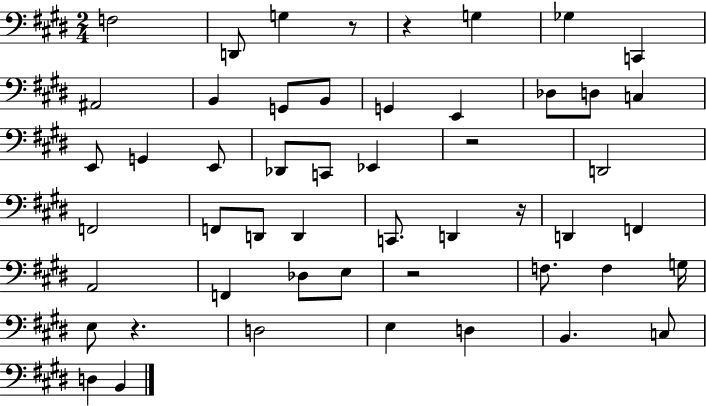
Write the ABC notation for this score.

X:1
T:
M:2/4
L:1/8
K:E clef=bass
=F,4 | =D,, =G,2 z | z2 =G,2 | _G,2 =C,,2 |
^A,,4 | B,,2 =G,, B,, | =G,,2 E,,2 | _D, =D, =C,2 |
E,, =G,,2 E,, | _D,, =C,, _E,,2 | z4 | =D,,4 |
=F,,4 | =F,, =D,, =D,,2 | =C,,3/2 =D,,2 z/2 | =D,,2 =F,,2 |
A,,4 | =F,,2 _D, E, | z4 | =F,3/2 =F,2 =G,/2 |
E, z3 | =D,4 | E,2 =D,2 | B,,3 =C, |
=D,2 B,,2 |]